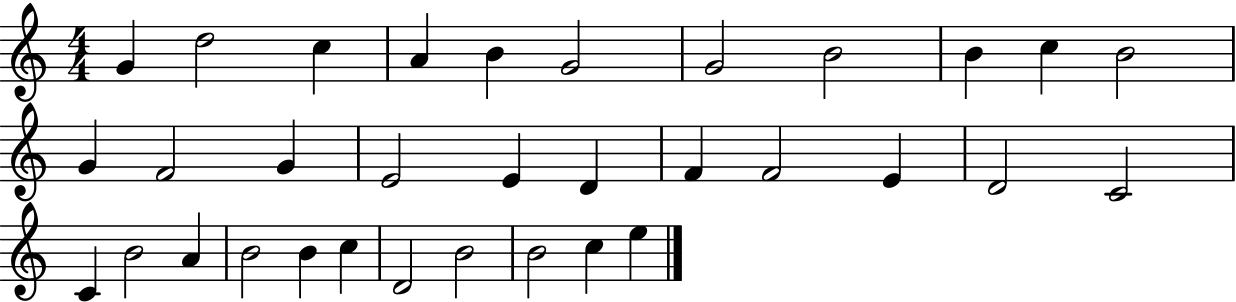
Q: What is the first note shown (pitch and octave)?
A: G4